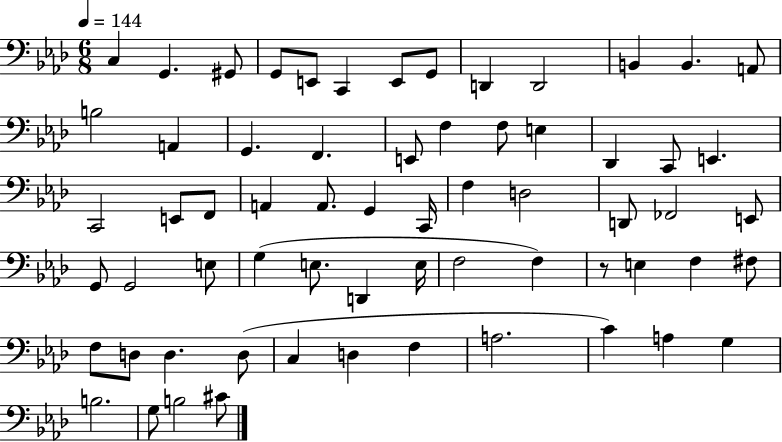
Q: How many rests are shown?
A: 1